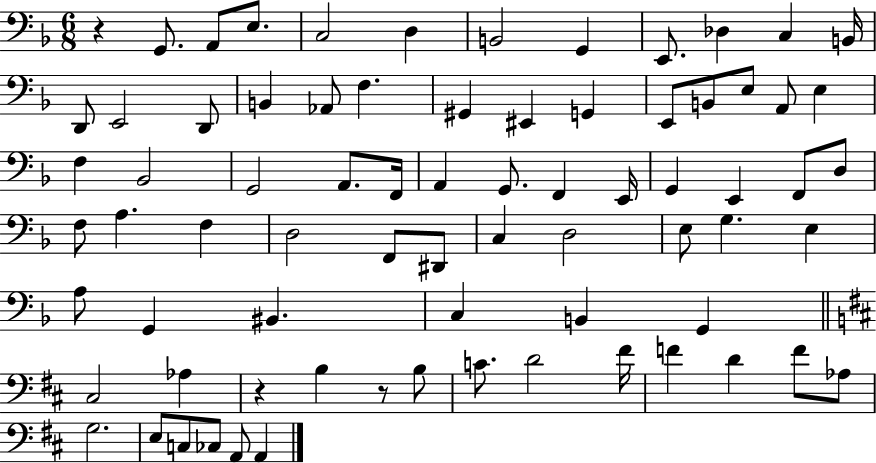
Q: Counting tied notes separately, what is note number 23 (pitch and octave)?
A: E3